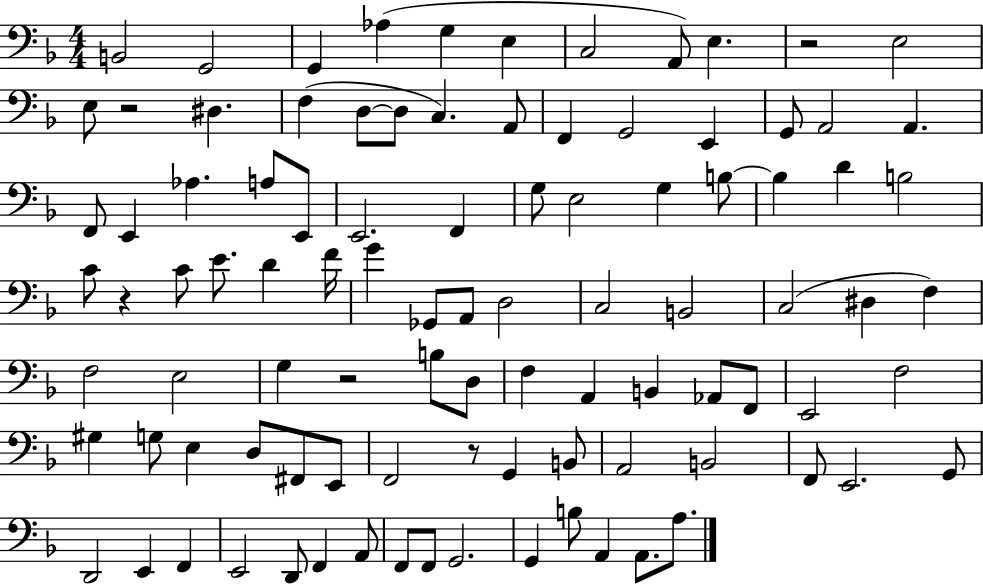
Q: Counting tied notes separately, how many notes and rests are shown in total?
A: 97